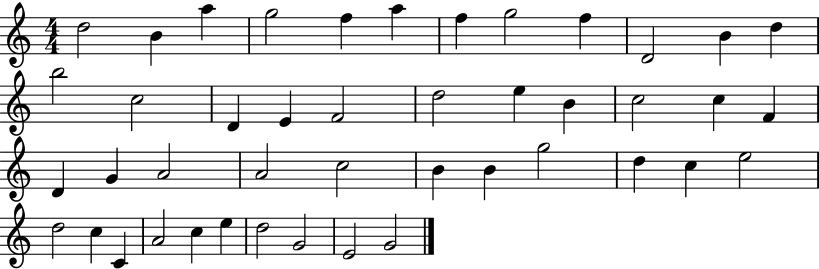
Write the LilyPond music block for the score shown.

{
  \clef treble
  \numericTimeSignature
  \time 4/4
  \key c \major
  d''2 b'4 a''4 | g''2 f''4 a''4 | f''4 g''2 f''4 | d'2 b'4 d''4 | \break b''2 c''2 | d'4 e'4 f'2 | d''2 e''4 b'4 | c''2 c''4 f'4 | \break d'4 g'4 a'2 | a'2 c''2 | b'4 b'4 g''2 | d''4 c''4 e''2 | \break d''2 c''4 c'4 | a'2 c''4 e''4 | d''2 g'2 | e'2 g'2 | \break \bar "|."
}